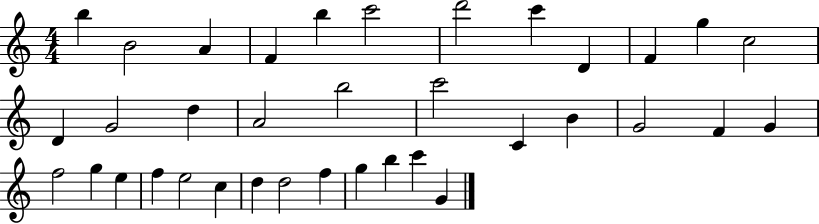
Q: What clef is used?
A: treble